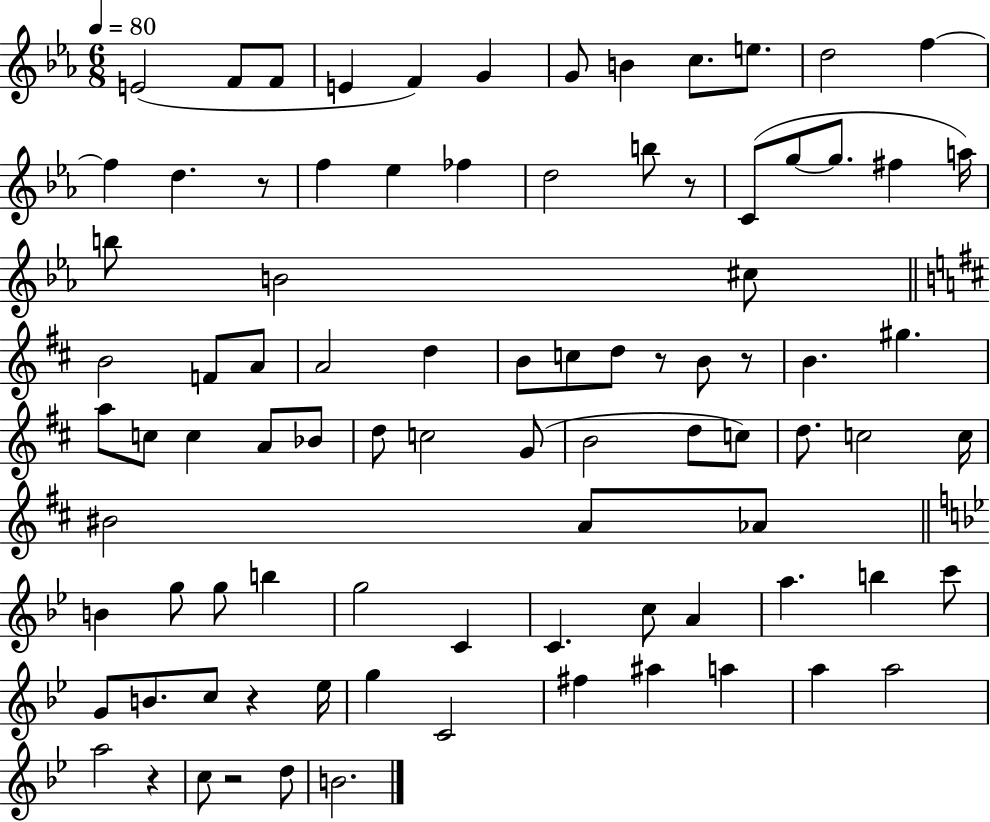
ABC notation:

X:1
T:
M:6/8
L:1/8
Q:1/4=80
K:Eb
(=E4 F F | =E2 F2) G2 | G =B2 c3/2 =e3/2 | d4 f2- |
f2 d3 z | f2 e2 _f2 | d4 =b z | (C g- g3/2 ^f2 =a/2) |
=b =B4 ^c ||
K:D
B4 =F A | A4 d2 | B =c d z B z | B3 ^g3 |
a =c =c2 A _B | d =c4 (G | B4 d =c) | d3/2 =c4 =c/2 |
^B4 A _A ||
K:Gm
=B2 g g =b2 | g4 C2 | C3 c A2 | a3 =b2 c' |
G =B3/2 c z2 e/2 | g2 C4 | ^f2 ^a2 =a2 | a2 a4 |
a4 z2 | c z4 d | =B6 |]